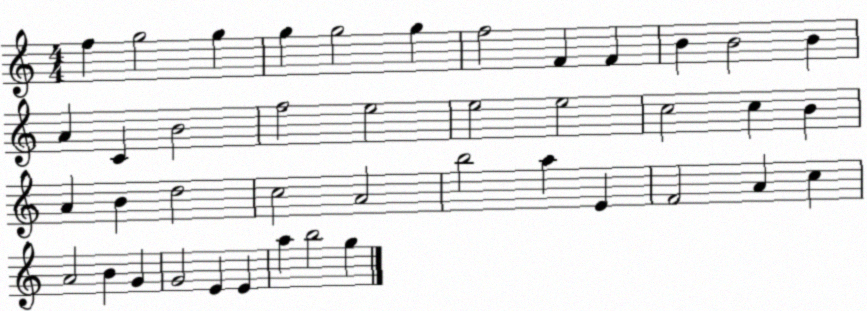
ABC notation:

X:1
T:
M:4/4
L:1/8
K:C
f2 g4 g2 | g2 g4 g2 | f4 F2 F2 | B2 B4 B2 |
A2 C2 B4 | f4 e4 | e4 e4 | c4 c2 B2 |
A2 B2 d4 | c4 A4 | b4 a2 E2 | F4 A2 c2 |
A4 B2 G2 | G4 E2 E2 | a2 b4 g2 |]